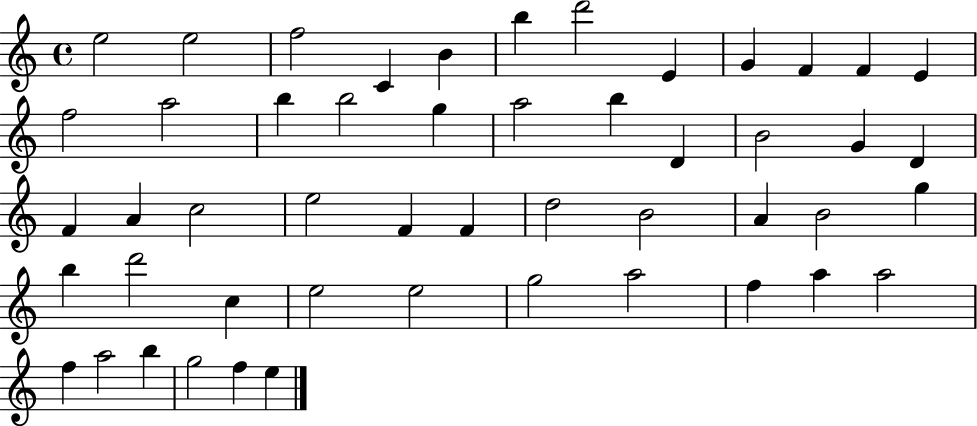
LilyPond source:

{
  \clef treble
  \time 4/4
  \defaultTimeSignature
  \key c \major
  e''2 e''2 | f''2 c'4 b'4 | b''4 d'''2 e'4 | g'4 f'4 f'4 e'4 | \break f''2 a''2 | b''4 b''2 g''4 | a''2 b''4 d'4 | b'2 g'4 d'4 | \break f'4 a'4 c''2 | e''2 f'4 f'4 | d''2 b'2 | a'4 b'2 g''4 | \break b''4 d'''2 c''4 | e''2 e''2 | g''2 a''2 | f''4 a''4 a''2 | \break f''4 a''2 b''4 | g''2 f''4 e''4 | \bar "|."
}